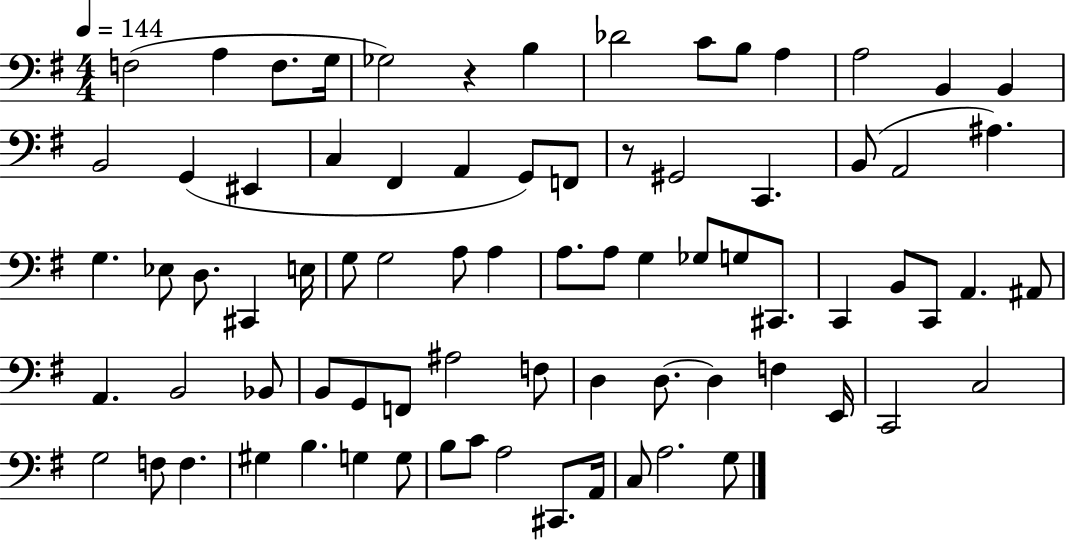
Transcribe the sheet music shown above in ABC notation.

X:1
T:
M:4/4
L:1/8
Q:1/4=144
K:G clef=bass
(=F,4 A,2 =F,3/2 G,/2 | _G,4) z2 B,2 | _D4 C B, A,2 | A,4 B,,2 B,,2 |
B,,4 (G,,2 ^E,,2 | C,2 F,,2 A,,2 G,,) =F,, | z ^G,,4 C,,3 | (B,, A,,4 ^A,3) |
G,3 _E, D,3/2 ^C,,2 =E,/2 | G, G,4 A, A,2 | A,3/2 A, G,2 _G, =G, ^C,,3/2 | C,,2 B,, C,, A,,3 ^A,, |
A,,3 B,,4 _B,, | B,, G,, =F,, ^A,4 =F, | D,2 D,3/2- D,2 =F,2 E,,/2 | C,,4 C,4 |
G,4 =F, =F,3 | ^G,2 B,3 =G,2 =G, | B, C A,4 ^C,,3/2 A,,/2 | C, A,6 G, |]